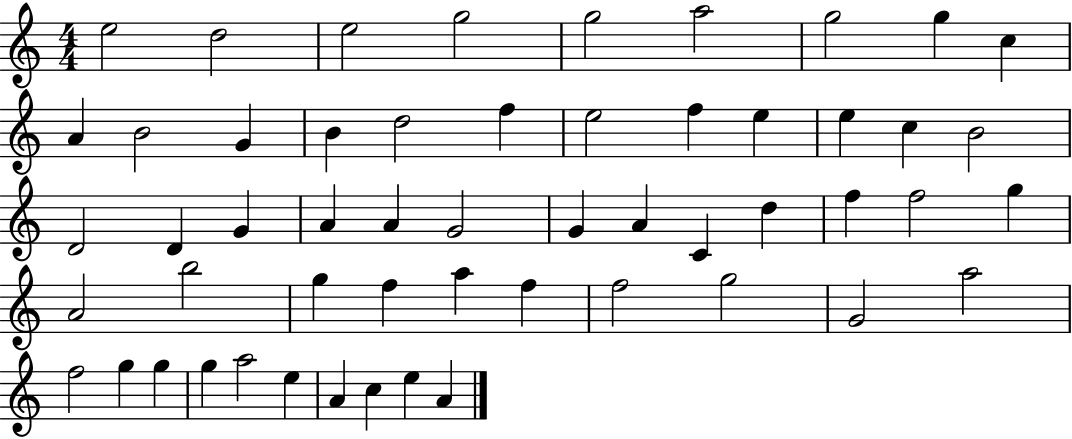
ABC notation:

X:1
T:
M:4/4
L:1/8
K:C
e4 d4 | e4 g4 | g4 a4 | g4 g2 c2 |
A2 B4 G2 | B2 d4 f2 | e4 f2 e2 | e2 c2 B4 |
D4 D2 G2 | A2 A2 G4 | G2 A2 C2 d2 | f2 f4 g2 |
A4 b4 | g2 f2 a2 f2 | f4 g4 | G4 a4 |
f4 g2 g2 | g2 a4 e2 | A2 c2 e2 A2 |]